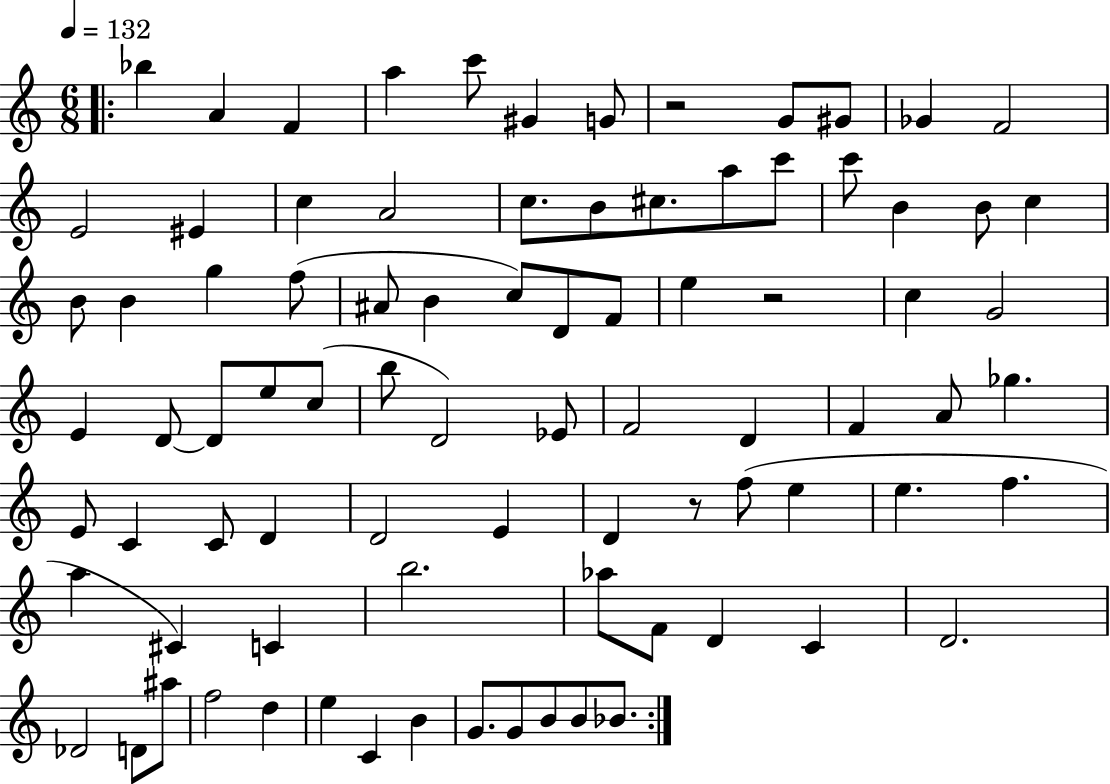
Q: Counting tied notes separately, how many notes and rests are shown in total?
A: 85